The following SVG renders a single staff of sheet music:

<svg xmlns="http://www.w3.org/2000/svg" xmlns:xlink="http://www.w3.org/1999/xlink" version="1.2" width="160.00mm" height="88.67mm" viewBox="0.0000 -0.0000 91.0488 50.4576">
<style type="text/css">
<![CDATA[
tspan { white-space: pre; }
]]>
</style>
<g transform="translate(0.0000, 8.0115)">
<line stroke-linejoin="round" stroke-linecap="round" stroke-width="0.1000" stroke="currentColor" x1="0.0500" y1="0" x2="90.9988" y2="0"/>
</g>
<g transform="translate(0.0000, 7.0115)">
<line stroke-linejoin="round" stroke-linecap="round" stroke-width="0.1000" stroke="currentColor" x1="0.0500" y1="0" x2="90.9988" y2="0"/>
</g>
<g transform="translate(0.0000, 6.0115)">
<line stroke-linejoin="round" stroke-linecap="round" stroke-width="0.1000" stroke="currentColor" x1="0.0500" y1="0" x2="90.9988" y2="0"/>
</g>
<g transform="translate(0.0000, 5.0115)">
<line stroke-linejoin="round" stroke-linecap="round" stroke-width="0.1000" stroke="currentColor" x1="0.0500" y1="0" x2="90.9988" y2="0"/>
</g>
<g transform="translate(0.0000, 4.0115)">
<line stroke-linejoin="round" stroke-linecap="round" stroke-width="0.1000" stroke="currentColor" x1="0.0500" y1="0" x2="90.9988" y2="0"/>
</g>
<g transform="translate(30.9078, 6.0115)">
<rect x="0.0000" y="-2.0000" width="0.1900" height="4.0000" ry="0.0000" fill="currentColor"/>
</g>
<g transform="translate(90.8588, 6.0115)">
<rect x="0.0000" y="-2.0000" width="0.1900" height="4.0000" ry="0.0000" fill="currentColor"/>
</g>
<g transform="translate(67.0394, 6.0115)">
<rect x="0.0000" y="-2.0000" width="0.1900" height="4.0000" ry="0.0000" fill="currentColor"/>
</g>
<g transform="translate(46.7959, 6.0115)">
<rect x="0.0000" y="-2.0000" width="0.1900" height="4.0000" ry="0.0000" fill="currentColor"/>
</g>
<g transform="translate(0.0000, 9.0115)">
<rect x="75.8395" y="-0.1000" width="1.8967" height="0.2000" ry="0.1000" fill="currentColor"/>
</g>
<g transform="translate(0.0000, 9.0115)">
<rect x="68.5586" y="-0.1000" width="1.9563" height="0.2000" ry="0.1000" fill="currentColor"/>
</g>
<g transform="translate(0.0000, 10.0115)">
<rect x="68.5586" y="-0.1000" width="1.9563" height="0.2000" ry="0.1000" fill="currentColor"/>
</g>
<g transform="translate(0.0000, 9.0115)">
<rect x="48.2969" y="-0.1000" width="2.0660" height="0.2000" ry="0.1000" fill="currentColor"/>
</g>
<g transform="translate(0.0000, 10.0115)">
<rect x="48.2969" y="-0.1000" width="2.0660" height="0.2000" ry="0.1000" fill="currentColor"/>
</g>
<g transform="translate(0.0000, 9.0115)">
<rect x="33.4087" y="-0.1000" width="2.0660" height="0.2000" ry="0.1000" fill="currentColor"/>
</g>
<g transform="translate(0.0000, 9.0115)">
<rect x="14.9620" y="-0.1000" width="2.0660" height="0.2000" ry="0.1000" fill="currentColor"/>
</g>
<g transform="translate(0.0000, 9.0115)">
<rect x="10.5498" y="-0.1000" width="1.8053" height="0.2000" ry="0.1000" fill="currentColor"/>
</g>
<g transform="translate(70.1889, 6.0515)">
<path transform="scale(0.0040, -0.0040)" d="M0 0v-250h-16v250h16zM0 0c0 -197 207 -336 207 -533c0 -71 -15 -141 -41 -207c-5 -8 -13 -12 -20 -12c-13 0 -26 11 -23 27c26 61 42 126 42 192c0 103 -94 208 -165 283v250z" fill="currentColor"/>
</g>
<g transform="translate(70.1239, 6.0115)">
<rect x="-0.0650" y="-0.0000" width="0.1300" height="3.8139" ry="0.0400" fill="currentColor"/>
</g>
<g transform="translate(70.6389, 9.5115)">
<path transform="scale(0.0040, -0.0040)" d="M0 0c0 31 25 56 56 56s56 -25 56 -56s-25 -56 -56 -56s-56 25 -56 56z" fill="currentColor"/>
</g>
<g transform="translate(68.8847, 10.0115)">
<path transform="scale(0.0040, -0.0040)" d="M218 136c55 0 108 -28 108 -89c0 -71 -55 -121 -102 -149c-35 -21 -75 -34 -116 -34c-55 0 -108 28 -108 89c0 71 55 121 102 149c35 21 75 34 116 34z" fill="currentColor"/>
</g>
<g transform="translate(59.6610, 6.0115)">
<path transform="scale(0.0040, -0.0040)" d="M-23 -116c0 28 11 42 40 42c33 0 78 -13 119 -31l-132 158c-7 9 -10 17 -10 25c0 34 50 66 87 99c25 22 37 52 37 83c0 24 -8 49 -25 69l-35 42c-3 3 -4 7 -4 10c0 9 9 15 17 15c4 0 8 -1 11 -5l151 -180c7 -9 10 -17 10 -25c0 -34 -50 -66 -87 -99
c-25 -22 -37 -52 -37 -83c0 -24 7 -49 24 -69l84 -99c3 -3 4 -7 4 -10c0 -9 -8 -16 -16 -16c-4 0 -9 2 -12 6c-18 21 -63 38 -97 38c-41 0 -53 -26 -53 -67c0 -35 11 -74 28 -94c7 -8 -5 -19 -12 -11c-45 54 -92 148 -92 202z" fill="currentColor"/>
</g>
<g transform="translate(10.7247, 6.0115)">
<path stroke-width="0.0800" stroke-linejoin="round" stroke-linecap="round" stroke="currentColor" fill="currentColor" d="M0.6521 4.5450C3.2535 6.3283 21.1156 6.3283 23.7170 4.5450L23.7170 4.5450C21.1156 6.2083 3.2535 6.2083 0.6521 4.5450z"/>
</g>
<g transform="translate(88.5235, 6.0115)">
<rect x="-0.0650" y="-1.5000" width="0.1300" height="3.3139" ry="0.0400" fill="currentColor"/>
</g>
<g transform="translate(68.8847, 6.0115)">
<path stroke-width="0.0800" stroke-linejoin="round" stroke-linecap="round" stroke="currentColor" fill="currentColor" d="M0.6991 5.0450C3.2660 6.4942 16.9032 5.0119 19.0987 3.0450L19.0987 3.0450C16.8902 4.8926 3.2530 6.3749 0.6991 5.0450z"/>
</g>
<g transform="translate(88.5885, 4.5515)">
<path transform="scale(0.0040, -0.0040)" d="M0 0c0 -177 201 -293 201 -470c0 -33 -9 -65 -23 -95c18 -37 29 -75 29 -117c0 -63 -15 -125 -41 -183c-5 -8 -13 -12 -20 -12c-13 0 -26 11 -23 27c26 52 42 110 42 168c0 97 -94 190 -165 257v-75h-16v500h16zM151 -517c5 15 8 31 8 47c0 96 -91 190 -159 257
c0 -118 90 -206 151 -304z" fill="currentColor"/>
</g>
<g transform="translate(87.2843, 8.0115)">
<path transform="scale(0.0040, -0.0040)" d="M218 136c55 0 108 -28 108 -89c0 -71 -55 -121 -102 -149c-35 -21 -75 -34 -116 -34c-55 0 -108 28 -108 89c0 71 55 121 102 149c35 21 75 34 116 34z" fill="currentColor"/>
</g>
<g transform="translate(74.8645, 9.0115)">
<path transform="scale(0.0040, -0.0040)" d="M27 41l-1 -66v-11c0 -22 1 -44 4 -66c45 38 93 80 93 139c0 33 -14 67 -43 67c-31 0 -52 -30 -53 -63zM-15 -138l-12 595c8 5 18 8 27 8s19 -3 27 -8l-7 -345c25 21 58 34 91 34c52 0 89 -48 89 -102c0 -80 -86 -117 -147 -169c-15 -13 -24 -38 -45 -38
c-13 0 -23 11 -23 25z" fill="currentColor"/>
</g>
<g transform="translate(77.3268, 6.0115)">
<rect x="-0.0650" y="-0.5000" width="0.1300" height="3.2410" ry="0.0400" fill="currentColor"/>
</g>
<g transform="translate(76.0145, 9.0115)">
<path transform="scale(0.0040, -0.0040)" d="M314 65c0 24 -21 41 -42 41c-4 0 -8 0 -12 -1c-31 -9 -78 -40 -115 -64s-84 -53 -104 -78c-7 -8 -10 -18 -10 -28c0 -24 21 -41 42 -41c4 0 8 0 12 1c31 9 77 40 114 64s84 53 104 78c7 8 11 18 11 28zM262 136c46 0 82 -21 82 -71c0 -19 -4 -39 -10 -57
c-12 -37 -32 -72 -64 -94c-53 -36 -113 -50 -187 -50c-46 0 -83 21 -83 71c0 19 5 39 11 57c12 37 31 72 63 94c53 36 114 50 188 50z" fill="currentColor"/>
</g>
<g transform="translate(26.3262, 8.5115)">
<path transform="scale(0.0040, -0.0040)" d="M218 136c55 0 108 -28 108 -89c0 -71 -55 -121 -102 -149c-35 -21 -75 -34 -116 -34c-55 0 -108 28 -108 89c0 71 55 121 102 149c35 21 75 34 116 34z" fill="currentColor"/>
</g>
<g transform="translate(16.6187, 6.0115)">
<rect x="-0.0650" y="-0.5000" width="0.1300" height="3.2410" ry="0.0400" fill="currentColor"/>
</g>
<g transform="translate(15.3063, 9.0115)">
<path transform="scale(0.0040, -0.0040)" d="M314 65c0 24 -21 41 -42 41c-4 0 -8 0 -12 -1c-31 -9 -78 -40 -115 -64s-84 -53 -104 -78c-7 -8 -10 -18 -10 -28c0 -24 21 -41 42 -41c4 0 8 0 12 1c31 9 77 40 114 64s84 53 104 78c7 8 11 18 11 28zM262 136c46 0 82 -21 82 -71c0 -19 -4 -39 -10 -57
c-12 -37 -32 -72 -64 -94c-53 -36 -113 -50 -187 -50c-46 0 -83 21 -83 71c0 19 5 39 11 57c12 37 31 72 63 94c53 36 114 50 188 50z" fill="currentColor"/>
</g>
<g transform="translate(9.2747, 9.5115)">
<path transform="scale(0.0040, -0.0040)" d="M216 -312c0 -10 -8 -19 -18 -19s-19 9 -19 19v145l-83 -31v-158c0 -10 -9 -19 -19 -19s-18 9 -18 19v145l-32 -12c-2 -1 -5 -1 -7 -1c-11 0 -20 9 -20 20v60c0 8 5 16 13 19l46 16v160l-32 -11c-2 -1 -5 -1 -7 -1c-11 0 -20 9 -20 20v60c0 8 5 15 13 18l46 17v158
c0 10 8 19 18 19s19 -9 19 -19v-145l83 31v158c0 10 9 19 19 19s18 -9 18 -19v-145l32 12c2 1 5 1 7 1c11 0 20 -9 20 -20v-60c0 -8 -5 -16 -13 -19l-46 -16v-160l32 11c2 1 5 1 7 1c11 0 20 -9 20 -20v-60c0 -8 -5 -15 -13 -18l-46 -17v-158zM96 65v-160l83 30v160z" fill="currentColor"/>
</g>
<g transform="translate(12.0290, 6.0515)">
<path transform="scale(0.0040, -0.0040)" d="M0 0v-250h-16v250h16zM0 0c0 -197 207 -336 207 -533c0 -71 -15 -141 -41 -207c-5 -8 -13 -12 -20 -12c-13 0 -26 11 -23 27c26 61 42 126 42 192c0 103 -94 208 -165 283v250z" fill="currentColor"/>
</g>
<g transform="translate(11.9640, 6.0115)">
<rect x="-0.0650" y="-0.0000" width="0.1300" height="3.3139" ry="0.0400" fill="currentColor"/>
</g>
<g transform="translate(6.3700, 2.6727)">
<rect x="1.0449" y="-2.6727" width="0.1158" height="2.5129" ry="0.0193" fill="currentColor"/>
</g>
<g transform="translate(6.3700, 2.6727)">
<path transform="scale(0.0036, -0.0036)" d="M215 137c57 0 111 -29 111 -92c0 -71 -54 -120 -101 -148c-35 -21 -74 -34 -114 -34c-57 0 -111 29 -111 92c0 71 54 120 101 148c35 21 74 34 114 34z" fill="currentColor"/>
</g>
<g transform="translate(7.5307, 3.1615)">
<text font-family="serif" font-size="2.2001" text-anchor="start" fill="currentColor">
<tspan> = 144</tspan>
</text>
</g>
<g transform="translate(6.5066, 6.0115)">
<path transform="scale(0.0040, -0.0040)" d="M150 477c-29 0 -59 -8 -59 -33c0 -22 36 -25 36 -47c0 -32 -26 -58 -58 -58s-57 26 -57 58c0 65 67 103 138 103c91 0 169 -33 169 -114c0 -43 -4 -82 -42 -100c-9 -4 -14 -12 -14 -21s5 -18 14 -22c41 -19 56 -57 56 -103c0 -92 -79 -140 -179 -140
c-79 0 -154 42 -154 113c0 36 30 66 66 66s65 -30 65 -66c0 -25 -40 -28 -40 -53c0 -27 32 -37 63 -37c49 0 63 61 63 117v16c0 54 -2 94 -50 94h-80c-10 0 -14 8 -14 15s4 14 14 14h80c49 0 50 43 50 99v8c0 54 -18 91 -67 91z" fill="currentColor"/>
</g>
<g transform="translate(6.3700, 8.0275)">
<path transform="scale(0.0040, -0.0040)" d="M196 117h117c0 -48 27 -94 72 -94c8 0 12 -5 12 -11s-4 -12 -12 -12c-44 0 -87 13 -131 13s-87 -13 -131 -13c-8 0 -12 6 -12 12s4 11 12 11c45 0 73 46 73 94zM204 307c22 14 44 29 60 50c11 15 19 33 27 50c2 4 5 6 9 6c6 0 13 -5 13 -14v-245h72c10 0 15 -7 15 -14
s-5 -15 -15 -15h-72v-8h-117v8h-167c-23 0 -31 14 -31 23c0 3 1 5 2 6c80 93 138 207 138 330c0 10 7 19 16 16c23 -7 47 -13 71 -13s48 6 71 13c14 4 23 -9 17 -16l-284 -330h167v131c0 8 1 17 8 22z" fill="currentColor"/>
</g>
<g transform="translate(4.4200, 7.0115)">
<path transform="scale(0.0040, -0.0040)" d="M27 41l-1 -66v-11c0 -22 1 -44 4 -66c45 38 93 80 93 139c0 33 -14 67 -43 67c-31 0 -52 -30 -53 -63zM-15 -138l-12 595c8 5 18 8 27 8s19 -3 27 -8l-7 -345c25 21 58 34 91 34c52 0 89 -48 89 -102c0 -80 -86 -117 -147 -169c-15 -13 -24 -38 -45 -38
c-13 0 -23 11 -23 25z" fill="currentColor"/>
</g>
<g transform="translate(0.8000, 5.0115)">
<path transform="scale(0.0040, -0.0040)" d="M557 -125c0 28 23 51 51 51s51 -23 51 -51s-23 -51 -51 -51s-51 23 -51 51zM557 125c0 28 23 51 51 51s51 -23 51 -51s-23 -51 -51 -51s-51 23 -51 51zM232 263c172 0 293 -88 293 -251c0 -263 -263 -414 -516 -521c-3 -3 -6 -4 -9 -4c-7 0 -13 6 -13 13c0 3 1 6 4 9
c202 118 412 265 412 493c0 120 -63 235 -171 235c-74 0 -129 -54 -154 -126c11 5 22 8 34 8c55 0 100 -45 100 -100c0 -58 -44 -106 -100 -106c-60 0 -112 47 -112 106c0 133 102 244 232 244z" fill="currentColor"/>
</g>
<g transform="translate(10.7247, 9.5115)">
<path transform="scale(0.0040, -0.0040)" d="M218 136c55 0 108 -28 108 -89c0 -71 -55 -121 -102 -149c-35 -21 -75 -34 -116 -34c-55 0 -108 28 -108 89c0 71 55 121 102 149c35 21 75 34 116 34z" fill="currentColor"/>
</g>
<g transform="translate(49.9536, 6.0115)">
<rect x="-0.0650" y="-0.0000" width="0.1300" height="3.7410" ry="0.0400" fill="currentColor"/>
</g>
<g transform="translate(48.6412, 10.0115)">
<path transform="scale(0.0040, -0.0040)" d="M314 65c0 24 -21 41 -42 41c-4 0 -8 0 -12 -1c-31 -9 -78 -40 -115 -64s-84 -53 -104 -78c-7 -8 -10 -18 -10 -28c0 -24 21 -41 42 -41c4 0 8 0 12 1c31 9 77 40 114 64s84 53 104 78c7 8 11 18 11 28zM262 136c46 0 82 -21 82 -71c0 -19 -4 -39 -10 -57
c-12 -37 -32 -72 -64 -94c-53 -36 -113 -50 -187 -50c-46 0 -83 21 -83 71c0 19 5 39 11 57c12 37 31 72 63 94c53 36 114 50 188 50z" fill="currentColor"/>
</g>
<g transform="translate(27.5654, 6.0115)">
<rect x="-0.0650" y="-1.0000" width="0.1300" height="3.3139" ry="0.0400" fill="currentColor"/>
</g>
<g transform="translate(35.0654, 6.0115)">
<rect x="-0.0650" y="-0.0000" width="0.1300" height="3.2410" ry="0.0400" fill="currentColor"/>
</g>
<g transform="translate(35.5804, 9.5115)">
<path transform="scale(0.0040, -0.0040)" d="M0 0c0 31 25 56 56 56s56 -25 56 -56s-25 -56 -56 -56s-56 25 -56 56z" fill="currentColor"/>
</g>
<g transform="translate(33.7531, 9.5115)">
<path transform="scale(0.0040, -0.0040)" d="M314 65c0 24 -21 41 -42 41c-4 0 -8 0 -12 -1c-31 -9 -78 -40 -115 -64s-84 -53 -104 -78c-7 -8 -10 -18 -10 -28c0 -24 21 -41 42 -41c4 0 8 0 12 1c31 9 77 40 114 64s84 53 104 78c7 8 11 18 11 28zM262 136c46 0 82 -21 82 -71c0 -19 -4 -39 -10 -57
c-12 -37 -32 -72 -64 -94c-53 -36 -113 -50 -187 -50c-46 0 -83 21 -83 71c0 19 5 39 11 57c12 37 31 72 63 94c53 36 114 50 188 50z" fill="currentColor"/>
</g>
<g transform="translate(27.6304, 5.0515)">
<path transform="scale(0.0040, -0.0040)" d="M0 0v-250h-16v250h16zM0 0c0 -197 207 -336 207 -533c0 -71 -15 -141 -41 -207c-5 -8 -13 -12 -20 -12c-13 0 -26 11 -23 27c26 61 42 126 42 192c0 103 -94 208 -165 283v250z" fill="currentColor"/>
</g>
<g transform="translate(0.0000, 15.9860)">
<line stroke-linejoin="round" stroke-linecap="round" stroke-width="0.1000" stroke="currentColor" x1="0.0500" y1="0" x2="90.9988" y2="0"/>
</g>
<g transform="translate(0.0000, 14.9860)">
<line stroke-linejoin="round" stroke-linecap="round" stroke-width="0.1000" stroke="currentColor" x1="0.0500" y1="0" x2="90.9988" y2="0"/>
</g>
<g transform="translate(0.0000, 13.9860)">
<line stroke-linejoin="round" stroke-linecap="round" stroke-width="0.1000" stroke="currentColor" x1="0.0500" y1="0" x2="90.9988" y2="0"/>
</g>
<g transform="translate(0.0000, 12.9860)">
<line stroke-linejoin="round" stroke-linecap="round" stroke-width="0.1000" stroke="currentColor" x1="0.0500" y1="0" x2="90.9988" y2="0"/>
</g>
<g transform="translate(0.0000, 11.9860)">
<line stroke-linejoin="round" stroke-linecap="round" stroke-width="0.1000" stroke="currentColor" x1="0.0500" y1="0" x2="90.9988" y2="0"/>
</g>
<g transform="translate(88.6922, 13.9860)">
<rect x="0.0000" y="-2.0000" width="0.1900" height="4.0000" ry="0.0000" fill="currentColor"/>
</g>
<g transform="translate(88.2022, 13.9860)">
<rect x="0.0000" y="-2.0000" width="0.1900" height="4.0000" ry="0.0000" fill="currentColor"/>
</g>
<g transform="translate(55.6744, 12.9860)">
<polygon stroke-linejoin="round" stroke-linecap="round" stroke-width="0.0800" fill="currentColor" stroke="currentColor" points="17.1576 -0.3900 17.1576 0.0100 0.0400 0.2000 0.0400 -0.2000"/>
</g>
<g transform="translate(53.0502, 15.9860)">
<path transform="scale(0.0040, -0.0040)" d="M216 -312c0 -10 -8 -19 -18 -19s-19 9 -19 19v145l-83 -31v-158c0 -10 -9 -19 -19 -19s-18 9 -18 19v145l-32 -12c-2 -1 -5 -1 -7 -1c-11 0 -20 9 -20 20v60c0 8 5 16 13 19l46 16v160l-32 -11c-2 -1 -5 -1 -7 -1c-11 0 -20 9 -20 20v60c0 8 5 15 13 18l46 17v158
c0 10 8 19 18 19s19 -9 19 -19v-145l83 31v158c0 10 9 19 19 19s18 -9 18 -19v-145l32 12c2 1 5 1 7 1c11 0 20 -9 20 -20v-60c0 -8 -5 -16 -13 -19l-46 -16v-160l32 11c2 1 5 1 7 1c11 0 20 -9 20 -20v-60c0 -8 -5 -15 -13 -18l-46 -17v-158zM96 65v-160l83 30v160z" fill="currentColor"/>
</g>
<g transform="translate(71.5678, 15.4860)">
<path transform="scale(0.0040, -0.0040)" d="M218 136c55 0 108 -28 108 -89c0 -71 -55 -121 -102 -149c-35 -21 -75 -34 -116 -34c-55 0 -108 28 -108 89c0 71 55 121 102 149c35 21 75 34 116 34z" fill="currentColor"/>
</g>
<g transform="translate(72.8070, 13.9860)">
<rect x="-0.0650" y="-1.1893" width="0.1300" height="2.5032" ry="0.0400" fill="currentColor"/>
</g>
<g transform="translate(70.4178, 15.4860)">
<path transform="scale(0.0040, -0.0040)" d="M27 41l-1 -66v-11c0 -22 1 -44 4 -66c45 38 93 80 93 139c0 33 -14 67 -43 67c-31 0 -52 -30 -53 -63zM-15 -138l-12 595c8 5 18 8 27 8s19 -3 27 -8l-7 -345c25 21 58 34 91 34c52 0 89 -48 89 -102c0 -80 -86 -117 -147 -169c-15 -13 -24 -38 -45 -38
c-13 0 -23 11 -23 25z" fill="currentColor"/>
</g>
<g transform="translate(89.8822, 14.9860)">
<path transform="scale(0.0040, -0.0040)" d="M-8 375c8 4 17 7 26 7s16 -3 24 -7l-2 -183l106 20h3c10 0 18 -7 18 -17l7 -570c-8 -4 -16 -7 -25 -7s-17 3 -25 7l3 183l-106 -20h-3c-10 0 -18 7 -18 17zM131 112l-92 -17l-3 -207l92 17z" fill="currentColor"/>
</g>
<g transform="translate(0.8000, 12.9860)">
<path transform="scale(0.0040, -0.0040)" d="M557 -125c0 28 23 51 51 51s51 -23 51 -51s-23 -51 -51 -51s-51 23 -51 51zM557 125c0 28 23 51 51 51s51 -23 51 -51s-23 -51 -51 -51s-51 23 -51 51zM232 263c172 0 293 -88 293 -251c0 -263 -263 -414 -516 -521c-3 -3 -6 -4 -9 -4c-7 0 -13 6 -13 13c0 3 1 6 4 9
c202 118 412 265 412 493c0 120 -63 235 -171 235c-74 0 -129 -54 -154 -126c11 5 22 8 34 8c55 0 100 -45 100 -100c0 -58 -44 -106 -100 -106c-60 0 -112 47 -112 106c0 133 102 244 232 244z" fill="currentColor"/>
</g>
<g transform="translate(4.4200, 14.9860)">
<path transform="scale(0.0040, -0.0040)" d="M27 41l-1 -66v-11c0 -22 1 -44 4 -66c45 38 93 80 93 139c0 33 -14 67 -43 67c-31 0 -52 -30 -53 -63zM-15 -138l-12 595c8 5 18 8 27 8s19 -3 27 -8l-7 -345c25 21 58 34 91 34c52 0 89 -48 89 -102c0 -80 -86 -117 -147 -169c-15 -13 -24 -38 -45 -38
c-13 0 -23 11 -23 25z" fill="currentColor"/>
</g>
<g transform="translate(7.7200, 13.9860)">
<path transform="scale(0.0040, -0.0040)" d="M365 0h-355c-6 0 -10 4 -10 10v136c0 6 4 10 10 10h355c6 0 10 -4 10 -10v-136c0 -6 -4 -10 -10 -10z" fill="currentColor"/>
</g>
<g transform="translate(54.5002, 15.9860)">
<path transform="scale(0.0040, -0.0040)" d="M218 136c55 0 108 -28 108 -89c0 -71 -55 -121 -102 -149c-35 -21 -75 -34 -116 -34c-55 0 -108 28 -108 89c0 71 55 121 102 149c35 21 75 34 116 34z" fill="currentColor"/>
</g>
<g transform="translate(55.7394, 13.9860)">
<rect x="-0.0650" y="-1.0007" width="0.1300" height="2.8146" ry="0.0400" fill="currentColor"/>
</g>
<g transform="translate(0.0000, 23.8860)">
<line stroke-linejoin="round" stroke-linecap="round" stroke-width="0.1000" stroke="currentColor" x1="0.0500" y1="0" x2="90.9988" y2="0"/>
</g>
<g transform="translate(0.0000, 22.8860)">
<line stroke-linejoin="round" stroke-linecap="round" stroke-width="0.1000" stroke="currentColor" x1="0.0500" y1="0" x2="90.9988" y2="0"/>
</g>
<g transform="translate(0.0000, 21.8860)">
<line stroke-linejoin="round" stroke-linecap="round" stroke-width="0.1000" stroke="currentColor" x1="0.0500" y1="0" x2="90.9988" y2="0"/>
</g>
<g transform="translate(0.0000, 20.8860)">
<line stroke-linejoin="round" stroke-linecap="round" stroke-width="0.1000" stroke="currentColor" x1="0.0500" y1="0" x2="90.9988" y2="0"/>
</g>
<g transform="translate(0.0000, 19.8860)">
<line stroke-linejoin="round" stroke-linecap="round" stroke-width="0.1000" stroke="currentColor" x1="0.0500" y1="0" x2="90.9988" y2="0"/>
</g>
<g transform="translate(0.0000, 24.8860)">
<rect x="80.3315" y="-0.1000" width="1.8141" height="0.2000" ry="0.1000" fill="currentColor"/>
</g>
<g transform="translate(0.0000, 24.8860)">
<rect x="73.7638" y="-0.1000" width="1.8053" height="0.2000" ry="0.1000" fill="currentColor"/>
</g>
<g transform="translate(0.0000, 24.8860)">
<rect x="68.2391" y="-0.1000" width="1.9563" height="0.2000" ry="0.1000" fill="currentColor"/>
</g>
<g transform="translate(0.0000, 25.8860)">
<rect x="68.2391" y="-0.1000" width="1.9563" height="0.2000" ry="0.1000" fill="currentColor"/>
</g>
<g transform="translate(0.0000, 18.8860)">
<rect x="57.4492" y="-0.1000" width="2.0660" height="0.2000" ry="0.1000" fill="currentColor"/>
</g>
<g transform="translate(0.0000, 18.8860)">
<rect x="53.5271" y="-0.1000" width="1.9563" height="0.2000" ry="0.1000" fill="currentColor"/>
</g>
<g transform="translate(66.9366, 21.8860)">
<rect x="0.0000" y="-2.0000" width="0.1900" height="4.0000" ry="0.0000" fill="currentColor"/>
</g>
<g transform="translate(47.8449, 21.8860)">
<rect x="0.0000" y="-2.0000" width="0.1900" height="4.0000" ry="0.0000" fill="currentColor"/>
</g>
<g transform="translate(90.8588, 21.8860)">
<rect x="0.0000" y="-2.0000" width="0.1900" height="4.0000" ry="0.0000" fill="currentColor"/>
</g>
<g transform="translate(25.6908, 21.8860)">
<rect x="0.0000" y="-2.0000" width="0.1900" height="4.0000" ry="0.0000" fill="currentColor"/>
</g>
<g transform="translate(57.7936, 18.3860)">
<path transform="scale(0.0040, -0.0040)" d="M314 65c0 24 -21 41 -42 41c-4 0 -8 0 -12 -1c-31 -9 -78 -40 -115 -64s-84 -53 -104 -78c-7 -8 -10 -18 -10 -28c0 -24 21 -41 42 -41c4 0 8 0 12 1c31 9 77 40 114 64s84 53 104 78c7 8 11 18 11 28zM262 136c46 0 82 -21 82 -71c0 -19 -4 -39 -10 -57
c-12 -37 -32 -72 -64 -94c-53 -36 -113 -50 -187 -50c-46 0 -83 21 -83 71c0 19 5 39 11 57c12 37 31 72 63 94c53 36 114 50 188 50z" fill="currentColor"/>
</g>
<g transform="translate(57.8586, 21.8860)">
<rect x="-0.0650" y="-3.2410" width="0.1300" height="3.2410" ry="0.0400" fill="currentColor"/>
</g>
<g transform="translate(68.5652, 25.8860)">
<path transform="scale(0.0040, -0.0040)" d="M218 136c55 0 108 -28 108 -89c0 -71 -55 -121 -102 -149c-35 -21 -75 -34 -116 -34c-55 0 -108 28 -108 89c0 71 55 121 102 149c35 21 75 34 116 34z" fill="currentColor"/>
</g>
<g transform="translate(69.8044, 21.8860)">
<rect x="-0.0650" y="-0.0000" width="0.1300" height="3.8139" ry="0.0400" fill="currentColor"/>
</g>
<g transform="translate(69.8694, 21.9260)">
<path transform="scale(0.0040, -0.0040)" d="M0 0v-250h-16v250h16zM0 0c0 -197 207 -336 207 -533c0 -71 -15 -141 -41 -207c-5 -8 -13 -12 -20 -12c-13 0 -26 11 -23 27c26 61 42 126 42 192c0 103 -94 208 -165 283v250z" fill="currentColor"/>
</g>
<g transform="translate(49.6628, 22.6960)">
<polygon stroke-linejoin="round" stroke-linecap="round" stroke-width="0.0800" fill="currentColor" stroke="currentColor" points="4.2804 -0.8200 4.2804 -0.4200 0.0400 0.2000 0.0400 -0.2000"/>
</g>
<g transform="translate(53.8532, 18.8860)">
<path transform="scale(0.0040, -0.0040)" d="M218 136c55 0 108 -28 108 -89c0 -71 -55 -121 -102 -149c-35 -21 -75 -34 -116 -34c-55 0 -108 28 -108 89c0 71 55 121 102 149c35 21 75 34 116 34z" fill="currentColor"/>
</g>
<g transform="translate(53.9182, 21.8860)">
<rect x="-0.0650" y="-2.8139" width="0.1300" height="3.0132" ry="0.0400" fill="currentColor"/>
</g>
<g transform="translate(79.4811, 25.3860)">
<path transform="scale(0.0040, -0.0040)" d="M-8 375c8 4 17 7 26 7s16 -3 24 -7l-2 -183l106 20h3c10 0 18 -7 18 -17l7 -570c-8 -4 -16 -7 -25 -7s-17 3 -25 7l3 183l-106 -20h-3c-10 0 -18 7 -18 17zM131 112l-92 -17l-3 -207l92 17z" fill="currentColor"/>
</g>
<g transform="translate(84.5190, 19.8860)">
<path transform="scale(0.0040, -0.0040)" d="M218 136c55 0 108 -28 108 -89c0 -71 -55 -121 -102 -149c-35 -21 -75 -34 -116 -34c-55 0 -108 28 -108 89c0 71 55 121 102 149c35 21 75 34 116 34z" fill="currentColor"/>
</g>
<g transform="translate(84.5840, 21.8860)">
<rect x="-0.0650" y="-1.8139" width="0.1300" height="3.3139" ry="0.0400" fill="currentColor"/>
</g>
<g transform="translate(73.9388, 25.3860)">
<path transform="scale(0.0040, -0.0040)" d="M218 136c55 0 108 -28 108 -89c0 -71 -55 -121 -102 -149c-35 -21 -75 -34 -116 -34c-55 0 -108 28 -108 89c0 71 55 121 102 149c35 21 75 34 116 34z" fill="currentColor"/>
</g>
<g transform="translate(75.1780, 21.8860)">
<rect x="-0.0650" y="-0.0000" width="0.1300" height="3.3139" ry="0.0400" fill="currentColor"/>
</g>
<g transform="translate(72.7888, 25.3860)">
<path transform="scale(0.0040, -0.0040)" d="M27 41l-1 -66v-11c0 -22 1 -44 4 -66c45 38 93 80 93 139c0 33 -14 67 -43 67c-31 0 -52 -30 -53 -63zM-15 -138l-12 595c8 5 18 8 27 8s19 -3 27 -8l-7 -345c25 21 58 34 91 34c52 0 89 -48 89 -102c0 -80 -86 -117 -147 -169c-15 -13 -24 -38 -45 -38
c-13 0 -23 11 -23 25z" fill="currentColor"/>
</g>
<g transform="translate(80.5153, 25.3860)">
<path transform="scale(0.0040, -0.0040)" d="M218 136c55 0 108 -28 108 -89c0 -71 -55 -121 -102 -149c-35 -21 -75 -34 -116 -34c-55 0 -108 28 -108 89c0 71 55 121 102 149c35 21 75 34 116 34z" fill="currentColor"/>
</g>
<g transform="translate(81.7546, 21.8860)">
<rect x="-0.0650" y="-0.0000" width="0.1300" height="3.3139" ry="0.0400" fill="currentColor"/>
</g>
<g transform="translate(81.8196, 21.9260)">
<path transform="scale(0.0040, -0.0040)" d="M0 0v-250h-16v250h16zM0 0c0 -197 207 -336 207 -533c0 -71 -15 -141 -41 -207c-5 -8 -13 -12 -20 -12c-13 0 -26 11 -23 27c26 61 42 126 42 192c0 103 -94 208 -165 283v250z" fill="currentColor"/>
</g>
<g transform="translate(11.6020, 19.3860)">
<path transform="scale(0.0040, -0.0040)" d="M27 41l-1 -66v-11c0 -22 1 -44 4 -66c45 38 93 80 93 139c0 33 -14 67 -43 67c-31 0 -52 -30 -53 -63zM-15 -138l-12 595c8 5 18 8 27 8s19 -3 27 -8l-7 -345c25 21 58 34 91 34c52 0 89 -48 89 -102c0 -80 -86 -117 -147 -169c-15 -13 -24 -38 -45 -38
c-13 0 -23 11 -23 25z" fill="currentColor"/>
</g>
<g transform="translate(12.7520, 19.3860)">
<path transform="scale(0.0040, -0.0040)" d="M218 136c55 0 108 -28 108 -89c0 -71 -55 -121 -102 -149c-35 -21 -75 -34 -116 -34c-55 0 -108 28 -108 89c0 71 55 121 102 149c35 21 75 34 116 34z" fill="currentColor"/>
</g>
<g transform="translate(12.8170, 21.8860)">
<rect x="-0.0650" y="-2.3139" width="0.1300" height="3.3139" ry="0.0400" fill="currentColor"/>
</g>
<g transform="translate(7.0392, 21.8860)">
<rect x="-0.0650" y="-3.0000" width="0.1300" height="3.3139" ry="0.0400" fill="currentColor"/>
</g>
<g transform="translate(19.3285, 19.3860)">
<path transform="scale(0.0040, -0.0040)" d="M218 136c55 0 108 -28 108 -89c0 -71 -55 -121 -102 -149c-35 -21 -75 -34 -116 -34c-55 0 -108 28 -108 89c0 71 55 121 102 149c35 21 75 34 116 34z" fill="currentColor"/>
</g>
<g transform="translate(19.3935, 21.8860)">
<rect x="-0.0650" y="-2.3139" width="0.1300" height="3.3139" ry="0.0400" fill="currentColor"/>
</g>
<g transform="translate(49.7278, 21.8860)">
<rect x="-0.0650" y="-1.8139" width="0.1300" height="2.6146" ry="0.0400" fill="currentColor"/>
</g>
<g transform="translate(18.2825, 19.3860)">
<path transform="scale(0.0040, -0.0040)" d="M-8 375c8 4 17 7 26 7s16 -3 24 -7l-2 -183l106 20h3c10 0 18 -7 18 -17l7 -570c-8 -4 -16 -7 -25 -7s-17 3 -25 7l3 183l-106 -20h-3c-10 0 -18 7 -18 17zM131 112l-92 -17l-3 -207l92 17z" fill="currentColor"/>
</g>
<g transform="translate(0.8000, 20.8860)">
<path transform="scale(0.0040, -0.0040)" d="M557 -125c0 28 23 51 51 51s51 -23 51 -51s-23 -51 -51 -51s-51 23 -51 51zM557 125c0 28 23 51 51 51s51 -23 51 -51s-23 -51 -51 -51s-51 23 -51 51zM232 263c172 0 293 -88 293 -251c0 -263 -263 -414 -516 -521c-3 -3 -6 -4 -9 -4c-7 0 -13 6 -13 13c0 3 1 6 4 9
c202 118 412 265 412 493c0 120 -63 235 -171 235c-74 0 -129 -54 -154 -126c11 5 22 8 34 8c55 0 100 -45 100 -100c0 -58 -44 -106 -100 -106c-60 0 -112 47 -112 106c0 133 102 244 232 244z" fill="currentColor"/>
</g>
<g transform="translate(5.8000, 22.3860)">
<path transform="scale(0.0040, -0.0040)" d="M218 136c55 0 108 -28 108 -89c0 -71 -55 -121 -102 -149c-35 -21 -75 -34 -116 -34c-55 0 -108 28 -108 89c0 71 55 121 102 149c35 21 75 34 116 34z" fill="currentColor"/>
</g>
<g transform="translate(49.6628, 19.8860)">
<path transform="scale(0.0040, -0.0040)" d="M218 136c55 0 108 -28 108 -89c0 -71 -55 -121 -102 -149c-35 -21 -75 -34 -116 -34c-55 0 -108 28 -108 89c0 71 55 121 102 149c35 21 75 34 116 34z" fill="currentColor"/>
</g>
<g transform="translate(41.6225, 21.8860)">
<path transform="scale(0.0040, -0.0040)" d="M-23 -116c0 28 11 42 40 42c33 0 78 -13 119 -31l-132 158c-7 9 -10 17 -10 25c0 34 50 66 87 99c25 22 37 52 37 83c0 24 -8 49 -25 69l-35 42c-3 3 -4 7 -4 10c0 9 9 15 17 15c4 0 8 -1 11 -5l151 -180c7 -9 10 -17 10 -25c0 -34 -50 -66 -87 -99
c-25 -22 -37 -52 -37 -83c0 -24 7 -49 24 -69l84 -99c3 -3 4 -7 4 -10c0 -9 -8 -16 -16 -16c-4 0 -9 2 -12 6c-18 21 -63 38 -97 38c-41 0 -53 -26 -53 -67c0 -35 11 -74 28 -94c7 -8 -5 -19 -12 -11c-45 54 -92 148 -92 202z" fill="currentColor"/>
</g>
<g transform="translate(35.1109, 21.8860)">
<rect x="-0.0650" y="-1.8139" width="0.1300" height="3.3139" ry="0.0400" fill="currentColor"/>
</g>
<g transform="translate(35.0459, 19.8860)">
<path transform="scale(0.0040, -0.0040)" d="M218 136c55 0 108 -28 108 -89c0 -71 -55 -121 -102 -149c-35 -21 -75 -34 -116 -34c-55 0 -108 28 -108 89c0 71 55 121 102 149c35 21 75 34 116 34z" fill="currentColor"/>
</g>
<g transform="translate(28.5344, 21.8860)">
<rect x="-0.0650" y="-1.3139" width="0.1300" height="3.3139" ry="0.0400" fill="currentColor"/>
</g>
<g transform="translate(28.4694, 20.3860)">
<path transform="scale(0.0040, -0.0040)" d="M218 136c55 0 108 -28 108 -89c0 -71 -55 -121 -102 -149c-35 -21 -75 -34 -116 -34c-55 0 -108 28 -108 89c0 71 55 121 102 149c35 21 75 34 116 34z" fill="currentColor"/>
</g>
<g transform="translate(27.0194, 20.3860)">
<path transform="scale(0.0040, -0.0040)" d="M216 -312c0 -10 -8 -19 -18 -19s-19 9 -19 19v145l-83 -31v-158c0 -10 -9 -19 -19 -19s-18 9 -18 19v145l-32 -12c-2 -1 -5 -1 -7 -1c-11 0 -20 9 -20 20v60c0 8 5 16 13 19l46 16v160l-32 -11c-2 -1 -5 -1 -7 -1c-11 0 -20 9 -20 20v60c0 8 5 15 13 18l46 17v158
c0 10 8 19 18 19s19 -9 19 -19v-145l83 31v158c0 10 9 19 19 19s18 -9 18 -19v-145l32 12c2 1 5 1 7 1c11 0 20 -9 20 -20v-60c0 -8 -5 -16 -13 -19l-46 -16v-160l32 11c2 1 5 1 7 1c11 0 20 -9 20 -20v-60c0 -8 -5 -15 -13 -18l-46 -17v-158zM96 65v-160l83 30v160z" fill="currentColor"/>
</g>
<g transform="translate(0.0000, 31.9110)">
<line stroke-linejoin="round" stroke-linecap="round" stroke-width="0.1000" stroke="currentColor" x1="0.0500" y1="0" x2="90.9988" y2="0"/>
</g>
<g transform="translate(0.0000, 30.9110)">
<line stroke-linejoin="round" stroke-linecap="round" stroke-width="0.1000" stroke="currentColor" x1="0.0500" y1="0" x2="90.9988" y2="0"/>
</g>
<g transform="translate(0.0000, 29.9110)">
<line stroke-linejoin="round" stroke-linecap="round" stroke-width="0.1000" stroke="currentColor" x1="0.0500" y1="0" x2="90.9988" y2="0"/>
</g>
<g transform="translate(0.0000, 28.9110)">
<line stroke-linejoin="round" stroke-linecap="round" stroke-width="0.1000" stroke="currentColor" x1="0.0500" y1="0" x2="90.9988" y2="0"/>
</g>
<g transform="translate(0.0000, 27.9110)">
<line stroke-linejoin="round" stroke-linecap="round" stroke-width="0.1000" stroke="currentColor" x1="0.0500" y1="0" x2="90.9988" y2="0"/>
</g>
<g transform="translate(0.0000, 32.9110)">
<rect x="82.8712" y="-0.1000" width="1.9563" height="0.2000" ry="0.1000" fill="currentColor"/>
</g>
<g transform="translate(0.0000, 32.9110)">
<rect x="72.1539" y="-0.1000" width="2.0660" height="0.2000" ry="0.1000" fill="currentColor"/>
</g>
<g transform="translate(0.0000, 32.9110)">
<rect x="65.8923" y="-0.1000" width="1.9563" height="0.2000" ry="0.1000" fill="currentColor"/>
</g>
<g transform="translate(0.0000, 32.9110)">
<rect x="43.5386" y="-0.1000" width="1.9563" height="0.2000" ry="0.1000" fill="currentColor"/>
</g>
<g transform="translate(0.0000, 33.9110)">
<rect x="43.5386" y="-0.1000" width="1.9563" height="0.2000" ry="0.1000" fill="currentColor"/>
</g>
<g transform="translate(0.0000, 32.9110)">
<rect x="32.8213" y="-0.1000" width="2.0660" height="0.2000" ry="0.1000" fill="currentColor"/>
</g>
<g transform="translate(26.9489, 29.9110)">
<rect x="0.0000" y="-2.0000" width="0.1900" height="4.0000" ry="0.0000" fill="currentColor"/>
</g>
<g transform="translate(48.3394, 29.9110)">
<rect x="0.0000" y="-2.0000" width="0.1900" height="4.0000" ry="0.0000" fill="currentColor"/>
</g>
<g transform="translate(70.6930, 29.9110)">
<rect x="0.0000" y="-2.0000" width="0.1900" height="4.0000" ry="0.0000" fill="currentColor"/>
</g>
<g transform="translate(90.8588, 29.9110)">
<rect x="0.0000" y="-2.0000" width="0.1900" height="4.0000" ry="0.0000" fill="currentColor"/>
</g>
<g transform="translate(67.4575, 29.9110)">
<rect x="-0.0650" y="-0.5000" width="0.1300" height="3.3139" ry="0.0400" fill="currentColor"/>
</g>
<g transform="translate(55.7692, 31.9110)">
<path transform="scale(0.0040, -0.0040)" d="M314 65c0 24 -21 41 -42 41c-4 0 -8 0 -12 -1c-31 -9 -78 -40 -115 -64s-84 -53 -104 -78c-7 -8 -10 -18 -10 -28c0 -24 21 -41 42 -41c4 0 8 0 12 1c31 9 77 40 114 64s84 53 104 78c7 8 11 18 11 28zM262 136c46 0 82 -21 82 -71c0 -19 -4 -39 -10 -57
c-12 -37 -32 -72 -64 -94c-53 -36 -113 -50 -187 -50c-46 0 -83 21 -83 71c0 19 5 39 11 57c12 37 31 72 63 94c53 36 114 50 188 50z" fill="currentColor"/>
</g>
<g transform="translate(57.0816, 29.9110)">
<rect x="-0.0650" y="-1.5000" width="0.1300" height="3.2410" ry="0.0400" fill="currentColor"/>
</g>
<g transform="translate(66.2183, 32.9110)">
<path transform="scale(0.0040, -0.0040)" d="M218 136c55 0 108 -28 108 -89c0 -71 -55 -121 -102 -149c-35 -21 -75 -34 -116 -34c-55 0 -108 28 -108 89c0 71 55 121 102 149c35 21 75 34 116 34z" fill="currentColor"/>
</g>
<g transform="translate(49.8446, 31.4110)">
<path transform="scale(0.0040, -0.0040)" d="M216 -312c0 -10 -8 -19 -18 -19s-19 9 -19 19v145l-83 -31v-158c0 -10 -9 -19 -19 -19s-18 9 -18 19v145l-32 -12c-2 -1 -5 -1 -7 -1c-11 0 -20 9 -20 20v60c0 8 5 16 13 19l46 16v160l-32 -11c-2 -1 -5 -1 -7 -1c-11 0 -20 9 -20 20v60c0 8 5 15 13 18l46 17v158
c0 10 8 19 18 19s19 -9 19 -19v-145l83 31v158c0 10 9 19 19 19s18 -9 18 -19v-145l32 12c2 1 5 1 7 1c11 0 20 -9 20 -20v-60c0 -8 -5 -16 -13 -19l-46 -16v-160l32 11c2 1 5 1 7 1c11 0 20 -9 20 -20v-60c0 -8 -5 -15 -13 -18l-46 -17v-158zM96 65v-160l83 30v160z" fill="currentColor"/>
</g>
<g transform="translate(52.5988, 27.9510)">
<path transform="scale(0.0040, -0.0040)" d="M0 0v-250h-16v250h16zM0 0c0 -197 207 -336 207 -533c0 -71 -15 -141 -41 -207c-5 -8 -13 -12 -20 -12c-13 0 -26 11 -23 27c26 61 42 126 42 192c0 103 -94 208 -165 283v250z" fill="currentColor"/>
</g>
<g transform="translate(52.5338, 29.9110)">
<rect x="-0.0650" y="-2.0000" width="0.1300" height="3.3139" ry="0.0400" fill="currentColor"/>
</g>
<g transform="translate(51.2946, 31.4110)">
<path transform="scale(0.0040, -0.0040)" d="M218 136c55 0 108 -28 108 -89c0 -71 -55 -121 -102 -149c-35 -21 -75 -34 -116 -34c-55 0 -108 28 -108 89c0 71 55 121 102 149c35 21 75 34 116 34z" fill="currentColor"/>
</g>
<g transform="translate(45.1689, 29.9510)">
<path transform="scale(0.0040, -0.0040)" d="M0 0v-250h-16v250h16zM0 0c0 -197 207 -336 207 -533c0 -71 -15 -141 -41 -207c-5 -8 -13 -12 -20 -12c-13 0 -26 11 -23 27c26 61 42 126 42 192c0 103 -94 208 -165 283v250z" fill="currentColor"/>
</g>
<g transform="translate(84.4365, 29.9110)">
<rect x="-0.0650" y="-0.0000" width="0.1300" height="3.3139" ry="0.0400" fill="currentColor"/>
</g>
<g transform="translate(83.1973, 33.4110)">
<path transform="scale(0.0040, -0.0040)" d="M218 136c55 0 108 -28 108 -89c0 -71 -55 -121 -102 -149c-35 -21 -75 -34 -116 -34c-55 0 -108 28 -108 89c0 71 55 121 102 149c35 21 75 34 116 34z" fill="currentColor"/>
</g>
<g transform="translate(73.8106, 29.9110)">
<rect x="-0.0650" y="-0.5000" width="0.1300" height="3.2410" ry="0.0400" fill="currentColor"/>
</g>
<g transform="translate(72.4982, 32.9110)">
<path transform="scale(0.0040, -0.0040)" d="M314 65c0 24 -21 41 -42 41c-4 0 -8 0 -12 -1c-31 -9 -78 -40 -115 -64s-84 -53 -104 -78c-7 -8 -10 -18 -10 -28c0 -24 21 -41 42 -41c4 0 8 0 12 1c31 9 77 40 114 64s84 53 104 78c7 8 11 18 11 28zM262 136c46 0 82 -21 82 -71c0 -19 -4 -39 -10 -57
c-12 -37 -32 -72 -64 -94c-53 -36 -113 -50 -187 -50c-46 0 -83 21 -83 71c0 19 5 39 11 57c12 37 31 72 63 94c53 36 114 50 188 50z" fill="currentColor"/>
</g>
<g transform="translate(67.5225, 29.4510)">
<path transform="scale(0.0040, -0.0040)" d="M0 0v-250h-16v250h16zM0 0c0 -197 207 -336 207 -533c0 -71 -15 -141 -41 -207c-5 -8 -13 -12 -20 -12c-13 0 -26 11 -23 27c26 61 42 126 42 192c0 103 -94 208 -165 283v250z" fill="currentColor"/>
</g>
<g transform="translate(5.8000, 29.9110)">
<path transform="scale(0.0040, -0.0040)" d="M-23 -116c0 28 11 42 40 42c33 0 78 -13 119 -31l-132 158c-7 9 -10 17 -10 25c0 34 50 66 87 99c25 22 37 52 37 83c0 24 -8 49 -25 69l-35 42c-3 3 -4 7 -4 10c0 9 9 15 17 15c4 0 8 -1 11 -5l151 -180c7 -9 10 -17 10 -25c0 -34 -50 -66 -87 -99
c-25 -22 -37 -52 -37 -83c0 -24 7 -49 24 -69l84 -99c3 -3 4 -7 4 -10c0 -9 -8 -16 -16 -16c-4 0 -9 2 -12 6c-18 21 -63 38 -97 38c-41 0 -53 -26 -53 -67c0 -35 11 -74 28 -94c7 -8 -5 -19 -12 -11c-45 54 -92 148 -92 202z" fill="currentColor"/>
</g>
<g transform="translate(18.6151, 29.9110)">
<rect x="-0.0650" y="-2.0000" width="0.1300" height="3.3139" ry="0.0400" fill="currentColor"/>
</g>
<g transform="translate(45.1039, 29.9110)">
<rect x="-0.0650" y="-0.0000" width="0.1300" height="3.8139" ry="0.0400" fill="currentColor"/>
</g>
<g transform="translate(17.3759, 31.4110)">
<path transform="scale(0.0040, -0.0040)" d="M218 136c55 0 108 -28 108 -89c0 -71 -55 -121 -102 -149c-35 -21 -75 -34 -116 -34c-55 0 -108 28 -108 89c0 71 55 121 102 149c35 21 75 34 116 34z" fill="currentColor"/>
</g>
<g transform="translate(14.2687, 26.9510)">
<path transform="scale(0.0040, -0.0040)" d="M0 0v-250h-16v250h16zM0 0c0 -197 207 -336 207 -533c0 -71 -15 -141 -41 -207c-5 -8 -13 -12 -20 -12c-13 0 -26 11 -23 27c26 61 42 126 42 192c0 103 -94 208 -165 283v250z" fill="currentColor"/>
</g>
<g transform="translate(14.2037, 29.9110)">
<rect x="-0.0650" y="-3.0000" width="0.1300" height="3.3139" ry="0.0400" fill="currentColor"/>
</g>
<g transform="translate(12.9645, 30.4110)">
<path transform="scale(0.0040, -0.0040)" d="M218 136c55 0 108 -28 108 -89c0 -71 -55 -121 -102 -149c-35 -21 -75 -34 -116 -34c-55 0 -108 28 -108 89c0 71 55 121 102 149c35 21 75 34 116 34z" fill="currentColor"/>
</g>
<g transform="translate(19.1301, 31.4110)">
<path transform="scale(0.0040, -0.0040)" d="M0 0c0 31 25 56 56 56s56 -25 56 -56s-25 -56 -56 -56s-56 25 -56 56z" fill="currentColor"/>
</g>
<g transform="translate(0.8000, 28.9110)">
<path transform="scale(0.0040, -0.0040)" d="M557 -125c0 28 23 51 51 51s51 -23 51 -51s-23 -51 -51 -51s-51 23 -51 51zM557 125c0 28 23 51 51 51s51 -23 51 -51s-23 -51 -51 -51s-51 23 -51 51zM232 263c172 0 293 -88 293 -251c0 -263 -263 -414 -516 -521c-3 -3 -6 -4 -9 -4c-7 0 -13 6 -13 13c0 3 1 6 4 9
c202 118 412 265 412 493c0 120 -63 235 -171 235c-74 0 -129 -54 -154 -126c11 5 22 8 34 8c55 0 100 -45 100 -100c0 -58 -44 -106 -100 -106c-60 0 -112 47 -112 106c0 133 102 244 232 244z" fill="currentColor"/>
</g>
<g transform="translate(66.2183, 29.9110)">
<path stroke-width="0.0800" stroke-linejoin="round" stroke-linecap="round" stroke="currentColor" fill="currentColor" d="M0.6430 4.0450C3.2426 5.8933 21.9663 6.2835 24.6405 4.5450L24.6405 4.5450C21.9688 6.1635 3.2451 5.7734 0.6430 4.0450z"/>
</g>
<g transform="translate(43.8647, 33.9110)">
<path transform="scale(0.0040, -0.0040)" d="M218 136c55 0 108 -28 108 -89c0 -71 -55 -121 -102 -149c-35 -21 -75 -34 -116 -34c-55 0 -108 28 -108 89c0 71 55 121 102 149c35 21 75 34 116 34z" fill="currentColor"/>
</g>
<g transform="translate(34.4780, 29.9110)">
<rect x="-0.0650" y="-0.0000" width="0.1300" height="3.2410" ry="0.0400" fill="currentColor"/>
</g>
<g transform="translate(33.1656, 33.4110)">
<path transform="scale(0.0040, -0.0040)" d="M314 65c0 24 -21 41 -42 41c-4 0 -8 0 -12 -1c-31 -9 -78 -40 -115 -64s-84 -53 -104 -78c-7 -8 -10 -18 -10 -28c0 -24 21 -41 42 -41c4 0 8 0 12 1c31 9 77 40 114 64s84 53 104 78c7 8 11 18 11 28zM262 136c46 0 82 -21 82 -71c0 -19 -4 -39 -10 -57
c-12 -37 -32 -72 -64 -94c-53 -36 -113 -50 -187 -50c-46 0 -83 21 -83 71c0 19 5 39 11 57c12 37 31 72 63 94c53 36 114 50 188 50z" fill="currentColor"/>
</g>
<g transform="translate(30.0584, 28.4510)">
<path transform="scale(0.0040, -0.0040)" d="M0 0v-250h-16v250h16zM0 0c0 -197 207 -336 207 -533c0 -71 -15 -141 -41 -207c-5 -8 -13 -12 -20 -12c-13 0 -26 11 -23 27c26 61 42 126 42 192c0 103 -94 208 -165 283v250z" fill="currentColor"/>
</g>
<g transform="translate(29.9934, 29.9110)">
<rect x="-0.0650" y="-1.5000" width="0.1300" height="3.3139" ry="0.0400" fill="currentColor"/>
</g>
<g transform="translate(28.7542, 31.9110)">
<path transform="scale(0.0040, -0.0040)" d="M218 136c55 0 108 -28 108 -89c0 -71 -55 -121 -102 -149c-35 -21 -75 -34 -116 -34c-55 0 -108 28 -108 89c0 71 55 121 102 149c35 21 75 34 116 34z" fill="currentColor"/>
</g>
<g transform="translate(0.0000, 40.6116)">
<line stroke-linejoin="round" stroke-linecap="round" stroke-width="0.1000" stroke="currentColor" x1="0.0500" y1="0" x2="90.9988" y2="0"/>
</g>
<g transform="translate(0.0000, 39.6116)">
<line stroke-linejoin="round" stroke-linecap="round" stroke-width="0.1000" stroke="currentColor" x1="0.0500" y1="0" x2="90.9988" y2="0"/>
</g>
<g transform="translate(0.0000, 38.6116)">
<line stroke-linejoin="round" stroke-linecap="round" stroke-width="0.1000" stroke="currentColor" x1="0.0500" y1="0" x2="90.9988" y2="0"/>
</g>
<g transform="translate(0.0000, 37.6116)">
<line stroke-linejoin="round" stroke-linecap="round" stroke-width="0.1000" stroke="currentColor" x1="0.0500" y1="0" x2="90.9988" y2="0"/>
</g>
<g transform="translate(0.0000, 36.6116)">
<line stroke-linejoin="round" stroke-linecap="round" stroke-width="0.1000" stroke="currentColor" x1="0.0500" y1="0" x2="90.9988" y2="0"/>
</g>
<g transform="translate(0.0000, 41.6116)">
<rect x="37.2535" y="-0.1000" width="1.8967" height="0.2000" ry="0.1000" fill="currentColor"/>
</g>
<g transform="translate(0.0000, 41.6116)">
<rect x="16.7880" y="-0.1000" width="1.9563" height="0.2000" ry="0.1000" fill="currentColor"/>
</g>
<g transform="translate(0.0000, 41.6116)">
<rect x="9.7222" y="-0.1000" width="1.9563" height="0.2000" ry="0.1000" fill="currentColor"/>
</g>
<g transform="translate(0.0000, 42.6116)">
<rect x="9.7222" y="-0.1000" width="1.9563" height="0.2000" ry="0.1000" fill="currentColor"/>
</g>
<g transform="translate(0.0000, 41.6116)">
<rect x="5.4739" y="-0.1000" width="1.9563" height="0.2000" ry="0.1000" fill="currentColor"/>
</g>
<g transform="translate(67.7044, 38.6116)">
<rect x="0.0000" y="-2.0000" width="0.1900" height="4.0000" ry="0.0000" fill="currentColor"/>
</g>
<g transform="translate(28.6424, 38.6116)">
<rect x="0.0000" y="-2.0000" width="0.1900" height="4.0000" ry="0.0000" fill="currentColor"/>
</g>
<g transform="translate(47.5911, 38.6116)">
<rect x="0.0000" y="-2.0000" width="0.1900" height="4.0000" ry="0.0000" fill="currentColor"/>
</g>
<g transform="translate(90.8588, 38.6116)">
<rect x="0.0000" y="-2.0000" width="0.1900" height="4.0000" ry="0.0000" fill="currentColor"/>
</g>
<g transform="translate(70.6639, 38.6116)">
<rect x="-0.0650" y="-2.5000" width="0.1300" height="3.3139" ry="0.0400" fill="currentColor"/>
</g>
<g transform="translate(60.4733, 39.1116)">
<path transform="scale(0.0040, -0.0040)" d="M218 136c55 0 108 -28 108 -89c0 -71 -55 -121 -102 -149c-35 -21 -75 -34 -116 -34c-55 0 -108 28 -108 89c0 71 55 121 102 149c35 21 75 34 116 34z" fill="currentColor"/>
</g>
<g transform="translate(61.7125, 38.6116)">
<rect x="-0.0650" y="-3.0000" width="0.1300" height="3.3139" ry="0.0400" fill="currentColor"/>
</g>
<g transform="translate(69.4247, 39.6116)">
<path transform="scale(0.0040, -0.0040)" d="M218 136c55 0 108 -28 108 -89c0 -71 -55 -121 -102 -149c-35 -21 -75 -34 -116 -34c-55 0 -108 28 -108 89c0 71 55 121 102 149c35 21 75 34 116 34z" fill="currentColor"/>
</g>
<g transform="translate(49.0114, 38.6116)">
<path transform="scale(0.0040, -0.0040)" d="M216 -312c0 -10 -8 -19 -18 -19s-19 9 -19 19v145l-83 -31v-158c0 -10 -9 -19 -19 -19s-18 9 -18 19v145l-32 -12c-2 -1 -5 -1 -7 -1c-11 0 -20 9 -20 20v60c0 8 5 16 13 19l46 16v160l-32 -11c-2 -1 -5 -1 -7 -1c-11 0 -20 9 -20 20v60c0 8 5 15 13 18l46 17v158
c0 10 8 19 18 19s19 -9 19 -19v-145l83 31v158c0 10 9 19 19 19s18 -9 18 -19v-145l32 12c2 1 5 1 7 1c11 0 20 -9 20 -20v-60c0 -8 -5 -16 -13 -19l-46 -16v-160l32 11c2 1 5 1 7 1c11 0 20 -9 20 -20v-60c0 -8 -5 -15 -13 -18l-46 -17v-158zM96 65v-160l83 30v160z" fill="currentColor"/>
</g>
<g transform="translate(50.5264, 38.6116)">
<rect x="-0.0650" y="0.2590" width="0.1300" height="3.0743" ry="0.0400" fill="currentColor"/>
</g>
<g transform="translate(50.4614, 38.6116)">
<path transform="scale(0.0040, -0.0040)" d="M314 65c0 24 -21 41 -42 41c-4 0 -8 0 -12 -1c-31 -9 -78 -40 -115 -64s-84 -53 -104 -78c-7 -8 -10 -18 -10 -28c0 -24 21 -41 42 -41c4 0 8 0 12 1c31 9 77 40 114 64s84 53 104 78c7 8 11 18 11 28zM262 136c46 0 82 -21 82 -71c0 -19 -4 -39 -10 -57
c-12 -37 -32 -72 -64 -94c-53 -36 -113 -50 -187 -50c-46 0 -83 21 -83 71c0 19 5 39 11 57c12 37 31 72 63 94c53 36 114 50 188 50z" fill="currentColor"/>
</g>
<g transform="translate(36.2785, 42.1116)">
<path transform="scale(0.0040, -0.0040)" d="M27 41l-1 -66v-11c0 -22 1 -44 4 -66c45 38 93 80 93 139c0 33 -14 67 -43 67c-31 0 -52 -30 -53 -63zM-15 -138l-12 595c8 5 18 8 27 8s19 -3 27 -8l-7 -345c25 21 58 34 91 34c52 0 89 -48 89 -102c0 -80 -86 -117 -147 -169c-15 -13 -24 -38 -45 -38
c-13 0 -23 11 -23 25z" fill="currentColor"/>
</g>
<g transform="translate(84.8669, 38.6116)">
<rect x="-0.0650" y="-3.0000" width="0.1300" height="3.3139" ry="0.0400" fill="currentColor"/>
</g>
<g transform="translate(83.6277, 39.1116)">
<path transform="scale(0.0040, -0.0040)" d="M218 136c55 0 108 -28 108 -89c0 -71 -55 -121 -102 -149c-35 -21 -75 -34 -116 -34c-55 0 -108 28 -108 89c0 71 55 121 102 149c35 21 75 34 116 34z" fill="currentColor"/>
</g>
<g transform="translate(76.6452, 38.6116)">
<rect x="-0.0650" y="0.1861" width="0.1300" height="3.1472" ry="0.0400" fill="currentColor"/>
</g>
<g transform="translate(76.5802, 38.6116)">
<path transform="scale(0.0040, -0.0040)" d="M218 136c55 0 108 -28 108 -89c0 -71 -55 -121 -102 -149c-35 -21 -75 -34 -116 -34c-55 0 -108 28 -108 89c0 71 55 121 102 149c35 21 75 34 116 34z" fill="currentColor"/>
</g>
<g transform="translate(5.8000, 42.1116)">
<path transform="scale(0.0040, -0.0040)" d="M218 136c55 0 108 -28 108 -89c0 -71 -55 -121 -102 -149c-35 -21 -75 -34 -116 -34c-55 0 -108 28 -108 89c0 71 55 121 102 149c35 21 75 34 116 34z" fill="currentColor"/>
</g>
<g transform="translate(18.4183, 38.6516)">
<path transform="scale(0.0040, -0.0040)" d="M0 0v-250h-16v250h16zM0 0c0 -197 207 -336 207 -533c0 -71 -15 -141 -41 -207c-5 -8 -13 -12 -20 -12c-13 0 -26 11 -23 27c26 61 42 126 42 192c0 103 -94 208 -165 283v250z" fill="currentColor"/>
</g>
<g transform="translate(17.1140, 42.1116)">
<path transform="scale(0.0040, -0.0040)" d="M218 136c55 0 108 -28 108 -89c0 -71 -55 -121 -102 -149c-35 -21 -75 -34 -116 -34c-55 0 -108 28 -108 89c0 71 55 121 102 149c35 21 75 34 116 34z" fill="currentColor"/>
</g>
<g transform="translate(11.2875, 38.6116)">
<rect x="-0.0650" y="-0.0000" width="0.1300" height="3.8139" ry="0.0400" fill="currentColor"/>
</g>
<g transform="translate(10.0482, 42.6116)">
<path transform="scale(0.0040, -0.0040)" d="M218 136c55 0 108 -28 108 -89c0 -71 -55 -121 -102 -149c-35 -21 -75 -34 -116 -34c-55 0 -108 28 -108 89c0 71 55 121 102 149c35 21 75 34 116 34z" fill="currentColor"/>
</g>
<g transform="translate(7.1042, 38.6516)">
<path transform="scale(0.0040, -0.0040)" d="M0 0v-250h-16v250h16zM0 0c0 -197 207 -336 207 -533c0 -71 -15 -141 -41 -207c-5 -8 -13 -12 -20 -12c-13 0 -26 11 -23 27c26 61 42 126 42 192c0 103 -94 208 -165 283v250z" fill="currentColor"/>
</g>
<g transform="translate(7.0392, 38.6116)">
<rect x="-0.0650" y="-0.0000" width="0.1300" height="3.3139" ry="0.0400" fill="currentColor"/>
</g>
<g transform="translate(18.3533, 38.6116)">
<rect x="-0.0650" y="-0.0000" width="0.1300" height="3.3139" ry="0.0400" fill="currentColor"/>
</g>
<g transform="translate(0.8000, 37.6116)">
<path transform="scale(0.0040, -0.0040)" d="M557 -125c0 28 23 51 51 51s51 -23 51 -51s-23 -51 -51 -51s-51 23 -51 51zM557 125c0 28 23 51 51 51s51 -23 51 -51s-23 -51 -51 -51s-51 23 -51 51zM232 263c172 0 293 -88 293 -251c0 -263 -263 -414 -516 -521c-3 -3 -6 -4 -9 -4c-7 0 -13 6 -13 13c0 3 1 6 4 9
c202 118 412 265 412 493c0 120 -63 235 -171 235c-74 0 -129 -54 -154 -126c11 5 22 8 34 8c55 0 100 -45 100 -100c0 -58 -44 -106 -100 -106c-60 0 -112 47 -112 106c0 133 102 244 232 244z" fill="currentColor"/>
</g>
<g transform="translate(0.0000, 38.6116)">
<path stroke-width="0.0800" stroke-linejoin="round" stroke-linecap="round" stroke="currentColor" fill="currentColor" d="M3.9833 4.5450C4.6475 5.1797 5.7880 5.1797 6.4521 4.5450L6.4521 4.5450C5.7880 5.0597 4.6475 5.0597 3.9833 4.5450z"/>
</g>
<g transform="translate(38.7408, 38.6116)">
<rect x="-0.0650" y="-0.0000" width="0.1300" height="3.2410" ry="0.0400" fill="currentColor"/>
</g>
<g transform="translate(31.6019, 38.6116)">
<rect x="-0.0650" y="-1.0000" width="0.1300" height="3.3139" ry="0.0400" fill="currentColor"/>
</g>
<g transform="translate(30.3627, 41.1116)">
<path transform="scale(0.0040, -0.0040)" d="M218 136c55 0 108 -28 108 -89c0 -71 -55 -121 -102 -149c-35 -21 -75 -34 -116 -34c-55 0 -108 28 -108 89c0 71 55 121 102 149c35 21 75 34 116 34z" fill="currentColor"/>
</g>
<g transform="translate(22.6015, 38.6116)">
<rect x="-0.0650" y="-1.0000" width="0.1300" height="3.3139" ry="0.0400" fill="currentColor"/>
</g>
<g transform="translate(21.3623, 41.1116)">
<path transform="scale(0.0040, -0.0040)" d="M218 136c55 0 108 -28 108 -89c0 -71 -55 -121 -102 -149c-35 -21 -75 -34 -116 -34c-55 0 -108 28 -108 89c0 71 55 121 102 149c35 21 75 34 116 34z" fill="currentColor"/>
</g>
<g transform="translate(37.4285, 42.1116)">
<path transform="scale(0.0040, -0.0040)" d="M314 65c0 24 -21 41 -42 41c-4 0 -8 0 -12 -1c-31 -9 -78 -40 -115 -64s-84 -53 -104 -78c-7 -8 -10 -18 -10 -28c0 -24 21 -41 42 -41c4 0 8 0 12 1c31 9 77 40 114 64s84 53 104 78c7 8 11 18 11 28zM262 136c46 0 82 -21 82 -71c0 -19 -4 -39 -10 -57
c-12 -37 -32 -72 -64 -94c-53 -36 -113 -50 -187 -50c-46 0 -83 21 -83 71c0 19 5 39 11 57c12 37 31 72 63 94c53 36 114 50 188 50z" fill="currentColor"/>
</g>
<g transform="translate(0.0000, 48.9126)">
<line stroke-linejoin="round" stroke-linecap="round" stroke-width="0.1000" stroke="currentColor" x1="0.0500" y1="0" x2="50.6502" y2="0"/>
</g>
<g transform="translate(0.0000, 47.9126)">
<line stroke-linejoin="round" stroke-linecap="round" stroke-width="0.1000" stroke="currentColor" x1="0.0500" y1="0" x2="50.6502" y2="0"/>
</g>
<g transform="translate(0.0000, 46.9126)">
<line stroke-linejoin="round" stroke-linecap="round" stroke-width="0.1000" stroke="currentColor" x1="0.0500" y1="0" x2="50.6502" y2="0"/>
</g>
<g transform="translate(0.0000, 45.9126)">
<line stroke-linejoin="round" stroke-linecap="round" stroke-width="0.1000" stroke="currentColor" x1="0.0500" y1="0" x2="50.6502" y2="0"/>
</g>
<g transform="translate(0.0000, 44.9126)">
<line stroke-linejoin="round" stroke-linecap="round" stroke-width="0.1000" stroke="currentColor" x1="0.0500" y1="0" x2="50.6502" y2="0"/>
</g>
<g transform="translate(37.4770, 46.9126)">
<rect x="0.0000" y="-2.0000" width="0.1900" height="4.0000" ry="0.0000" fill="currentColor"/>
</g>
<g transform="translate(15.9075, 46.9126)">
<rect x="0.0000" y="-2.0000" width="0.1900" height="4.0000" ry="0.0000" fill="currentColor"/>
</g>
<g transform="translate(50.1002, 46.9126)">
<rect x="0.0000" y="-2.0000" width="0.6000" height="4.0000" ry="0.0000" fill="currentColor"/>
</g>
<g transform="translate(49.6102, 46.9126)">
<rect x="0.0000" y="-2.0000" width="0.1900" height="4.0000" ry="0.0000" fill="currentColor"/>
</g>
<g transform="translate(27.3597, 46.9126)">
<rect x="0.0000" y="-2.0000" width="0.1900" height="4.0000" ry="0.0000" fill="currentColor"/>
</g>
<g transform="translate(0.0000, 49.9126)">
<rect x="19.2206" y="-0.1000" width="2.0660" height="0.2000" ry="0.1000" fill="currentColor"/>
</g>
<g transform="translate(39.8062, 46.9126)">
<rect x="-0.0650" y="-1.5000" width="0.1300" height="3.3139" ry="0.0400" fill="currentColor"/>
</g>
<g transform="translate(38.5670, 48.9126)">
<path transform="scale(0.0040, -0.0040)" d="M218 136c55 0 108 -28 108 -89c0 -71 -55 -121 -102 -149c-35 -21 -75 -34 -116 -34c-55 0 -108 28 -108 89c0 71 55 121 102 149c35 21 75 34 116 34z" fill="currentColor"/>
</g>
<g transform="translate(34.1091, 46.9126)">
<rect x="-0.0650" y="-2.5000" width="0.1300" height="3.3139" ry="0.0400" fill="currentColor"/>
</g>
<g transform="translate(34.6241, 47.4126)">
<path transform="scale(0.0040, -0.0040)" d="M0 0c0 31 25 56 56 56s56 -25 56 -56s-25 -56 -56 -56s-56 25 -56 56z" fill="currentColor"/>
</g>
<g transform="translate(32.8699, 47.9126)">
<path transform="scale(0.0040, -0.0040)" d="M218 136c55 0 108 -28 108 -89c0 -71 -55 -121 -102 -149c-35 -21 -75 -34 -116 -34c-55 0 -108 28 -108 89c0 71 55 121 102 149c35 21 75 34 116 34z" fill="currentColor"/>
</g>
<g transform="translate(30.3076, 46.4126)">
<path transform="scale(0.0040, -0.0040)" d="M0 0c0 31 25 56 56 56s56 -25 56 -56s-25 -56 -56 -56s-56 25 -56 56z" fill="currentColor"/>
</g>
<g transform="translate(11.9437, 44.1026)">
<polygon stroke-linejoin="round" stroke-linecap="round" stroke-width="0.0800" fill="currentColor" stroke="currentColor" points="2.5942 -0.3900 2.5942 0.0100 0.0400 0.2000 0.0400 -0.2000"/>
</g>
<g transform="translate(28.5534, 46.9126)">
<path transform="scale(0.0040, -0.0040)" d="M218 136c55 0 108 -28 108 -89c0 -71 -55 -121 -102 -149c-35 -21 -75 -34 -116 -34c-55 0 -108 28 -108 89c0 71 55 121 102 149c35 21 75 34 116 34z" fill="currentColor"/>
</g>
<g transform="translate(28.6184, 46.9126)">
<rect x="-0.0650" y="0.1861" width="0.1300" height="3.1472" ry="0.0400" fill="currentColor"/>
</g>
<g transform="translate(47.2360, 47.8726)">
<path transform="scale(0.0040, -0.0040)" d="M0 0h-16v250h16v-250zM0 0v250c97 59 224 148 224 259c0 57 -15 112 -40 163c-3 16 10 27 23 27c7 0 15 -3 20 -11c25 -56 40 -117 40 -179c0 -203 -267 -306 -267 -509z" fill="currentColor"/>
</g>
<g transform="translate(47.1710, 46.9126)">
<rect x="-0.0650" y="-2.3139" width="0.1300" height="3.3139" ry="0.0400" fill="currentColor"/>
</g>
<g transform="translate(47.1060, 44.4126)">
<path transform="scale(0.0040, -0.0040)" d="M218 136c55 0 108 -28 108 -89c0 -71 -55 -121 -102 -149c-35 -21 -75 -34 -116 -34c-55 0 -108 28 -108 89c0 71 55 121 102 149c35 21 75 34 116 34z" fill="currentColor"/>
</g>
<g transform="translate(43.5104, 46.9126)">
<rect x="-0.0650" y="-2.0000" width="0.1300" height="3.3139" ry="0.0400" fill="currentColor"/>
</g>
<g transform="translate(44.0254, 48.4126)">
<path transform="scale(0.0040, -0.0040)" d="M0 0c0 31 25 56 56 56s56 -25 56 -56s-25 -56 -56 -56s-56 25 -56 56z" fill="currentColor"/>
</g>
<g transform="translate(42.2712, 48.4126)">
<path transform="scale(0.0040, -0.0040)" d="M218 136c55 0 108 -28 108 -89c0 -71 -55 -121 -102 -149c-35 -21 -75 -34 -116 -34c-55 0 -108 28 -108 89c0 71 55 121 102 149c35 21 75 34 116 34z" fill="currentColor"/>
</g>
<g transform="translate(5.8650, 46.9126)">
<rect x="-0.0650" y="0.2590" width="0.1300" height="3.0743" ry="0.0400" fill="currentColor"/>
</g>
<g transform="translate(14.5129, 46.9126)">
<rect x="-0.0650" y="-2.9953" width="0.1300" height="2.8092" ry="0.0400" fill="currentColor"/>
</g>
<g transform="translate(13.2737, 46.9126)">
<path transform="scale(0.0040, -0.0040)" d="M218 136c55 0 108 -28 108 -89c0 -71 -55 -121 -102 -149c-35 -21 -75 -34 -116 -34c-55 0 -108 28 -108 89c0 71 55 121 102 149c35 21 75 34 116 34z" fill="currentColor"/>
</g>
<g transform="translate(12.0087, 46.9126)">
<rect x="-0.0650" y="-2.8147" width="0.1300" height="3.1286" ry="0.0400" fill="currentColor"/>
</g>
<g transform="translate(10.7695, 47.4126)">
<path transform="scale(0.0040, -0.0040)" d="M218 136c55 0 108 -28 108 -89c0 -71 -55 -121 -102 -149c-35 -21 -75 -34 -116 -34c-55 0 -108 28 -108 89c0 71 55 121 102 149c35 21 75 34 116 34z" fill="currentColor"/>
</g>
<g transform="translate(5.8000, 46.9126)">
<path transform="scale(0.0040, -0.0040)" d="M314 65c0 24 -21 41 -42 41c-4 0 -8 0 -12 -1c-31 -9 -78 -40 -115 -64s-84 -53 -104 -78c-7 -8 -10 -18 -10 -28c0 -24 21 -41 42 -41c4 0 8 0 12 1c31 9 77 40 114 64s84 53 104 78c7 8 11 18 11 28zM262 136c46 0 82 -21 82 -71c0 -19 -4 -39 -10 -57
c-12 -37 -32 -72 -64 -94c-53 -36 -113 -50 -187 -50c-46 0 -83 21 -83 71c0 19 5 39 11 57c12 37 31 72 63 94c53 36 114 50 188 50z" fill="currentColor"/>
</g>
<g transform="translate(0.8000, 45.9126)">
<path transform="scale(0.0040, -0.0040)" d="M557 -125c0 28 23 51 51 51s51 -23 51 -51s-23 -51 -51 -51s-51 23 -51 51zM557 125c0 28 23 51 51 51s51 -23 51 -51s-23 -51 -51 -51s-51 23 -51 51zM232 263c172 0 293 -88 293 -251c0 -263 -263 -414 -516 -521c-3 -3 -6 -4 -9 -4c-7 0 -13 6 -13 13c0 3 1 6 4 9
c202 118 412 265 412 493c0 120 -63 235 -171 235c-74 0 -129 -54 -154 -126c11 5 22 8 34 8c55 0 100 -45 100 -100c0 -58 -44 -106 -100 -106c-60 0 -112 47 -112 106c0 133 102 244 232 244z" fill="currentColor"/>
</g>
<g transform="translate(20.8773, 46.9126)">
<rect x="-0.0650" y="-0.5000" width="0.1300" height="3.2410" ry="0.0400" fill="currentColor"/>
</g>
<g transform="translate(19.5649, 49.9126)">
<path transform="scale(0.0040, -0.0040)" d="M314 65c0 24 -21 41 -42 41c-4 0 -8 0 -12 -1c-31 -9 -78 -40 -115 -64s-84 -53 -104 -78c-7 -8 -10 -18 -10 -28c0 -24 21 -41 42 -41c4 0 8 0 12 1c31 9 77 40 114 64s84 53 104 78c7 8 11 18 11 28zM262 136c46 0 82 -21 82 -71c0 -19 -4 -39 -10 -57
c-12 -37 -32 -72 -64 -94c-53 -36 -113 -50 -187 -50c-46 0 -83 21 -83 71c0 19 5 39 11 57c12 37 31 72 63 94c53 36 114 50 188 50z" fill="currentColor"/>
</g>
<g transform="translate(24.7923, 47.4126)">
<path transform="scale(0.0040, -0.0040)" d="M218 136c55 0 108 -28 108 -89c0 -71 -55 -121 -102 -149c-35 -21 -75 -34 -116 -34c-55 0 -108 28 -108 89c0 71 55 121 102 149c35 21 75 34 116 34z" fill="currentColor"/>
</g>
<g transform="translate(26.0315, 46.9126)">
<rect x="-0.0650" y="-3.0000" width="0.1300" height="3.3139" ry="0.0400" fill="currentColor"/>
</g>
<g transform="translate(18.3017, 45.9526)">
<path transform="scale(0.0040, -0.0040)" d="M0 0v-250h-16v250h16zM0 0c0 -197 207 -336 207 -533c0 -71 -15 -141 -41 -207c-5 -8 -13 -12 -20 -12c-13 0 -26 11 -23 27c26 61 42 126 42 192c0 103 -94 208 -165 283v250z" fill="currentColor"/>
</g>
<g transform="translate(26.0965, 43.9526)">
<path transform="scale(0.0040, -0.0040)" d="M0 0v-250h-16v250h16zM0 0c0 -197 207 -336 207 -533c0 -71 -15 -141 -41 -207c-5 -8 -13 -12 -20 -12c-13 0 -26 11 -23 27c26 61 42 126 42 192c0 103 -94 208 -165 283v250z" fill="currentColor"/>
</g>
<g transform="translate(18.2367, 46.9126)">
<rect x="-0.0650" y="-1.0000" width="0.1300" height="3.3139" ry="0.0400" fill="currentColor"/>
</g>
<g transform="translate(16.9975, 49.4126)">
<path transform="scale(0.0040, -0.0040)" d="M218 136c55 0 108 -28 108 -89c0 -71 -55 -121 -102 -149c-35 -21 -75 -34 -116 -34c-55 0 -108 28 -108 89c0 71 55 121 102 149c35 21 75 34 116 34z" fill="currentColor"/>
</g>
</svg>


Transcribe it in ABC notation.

X:1
T:
M:3/4
L:1/8
Q:1/4=144
K:F clef=bass
(^D,, E,,4 F,, | D,,6) | C,,4 z2 | (C,,3/2 _E,,4 G,,/2) |
z4 ^G,, _A,, ||
K:C clef=bass
C,2 _B,2 =B,2 | ^G,2 A,2 z2 | A, C D4 | C,, _D,,2 =D,, A,2 |
z2 C, A,,3 | G,, D,,4 C,, | ^A,, G,,4 (E,, | E,,4 D,,2 |
D,,) C,,2 D,, F,,2 | F,,2 _D,,4 | ^D,4 C,2 | B,,2 D,2 C,2 |
D,4 C, D, | F,, E,,4 C, | D,3 B,,3 | G,,2 A,,3 B, |]